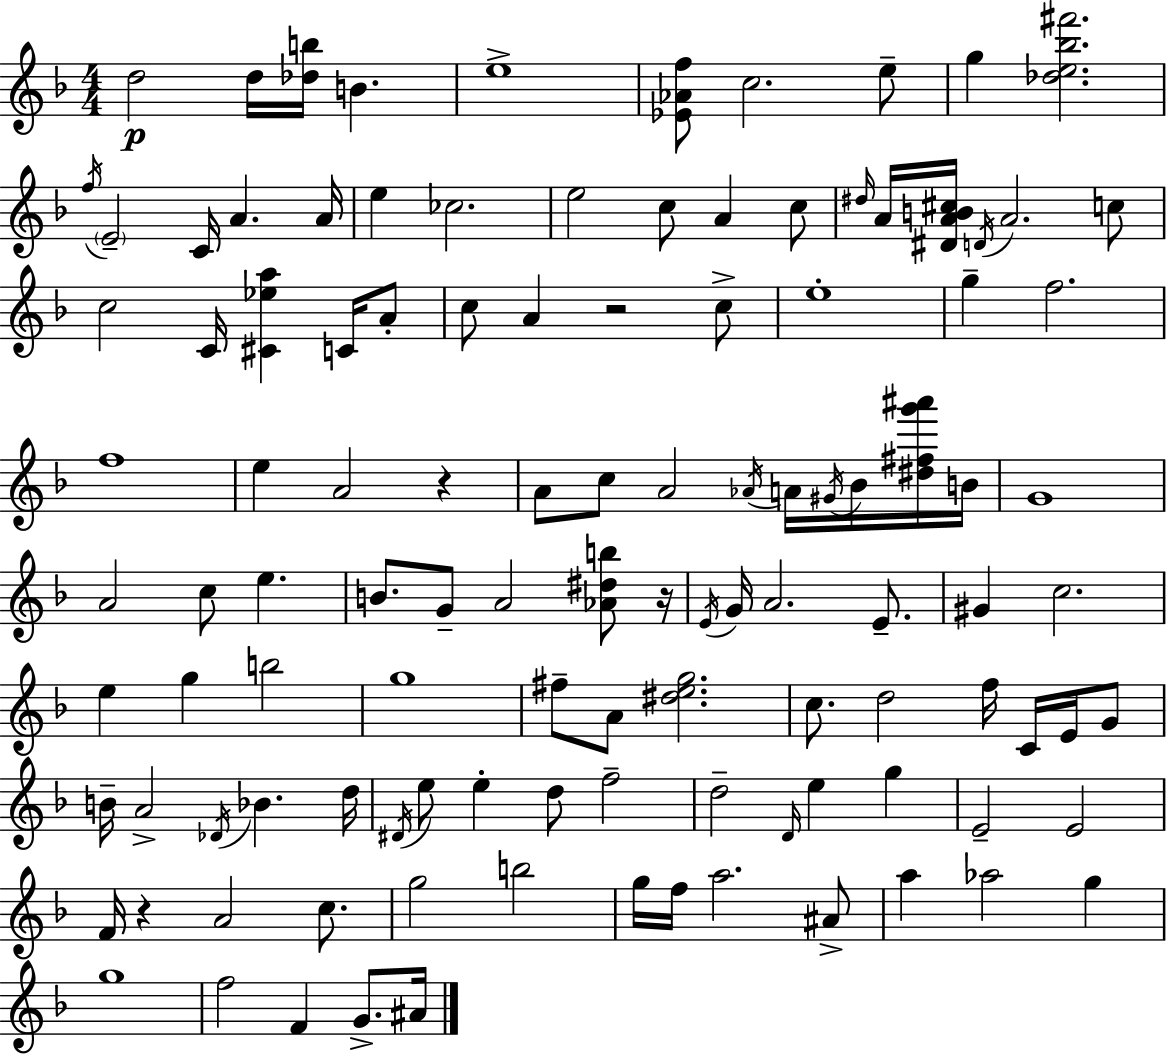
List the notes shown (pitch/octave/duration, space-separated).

D5/h D5/s [Db5,B5]/s B4/q. E5/w [Eb4,Ab4,F5]/e C5/h. E5/e G5/q [Db5,E5,Bb5,F#6]/h. {F5/s} E4/h C4/s A4/q. A4/s E5/q Cb5/h. E5/h C5/e A4/q C5/e {D#5/s} A4/s [D#4,A4,B4,C#5]/s {D4/s} A4/h. C5/e C5/h C4/s [C#4,Eb5,A5]/q C4/s A4/e C5/e A4/q R/h C5/e E5/w G5/q F5/h. F5/w E5/q A4/h R/q A4/e C5/e A4/h {Ab4/s} A4/s {G#4/s} Bb4/s [D#5,F#5,G6,A#6]/s B4/s G4/w A4/h C5/e E5/q. B4/e. G4/e A4/h [Ab4,D#5,B5]/e R/s {E4/s} G4/s A4/h. E4/e. G#4/q C5/h. E5/q G5/q B5/h G5/w F#5/e A4/e [D#5,E5,G5]/h. C5/e. D5/h F5/s C4/s E4/s G4/e B4/s A4/h {Db4/s} Bb4/q. D5/s {D#4/s} E5/e E5/q D5/e F5/h D5/h {D4/s} E5/q G5/q E4/h E4/h F4/s R/q A4/h C5/e. G5/h B5/h G5/s F5/s A5/h. A#4/e A5/q Ab5/h G5/q G5/w F5/h F4/q G4/e. A#4/s